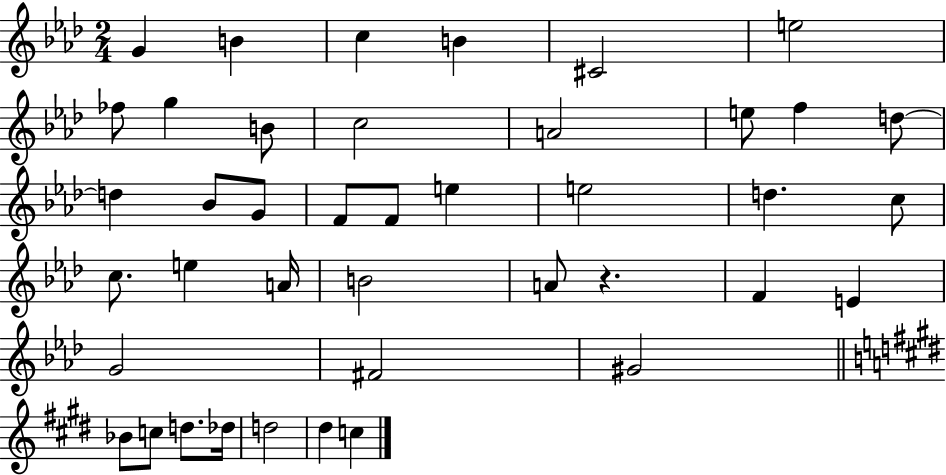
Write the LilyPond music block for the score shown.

{
  \clef treble
  \numericTimeSignature
  \time 2/4
  \key aes \major
  g'4 b'4 | c''4 b'4 | cis'2 | e''2 | \break fes''8 g''4 b'8 | c''2 | a'2 | e''8 f''4 d''8~ | \break d''4 bes'8 g'8 | f'8 f'8 e''4 | e''2 | d''4. c''8 | \break c''8. e''4 a'16 | b'2 | a'8 r4. | f'4 e'4 | \break g'2 | fis'2 | gis'2 | \bar "||" \break \key e \major bes'8 c''8 d''8. des''16 | d''2 | dis''4 c''4 | \bar "|."
}